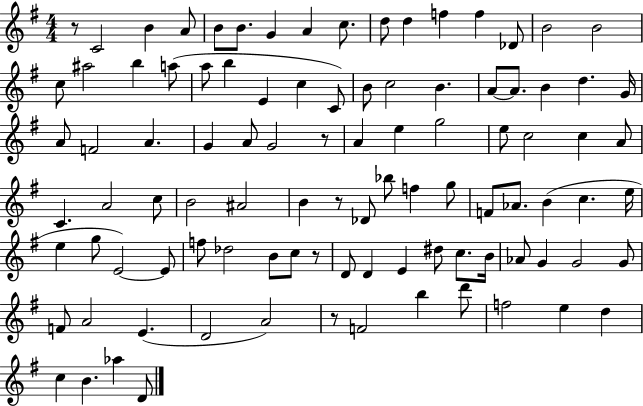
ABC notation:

X:1
T:
M:4/4
L:1/8
K:G
z C4 B2 A | B B3/2 G2 A2 c3/2 | d d2 =f2 =f2 _D | B4 B4 |
c ^a4 b2 (=a | a b2 E2 c2 C) | B c4 B3 | A- A3/2 B2 d3 G/2 |
A =F4 A3 | G2 A G4 z | A2 e2 g4 | e c4 c2 A |
C3 A4 c | B4 ^A4 | B2 z _D _b =f2 g | =F _A3/2 (B2 c3 e/2 |
e2 g E4-) E | =f _d4 B c z | D D2 E2 ^d c3/2 B/2 | _A G2 G4 G |
=F A4 (E3 | D4 A4) | z =F4 b2 d' | =f4 e2 d2 |
c2 B3 _a2 D |]